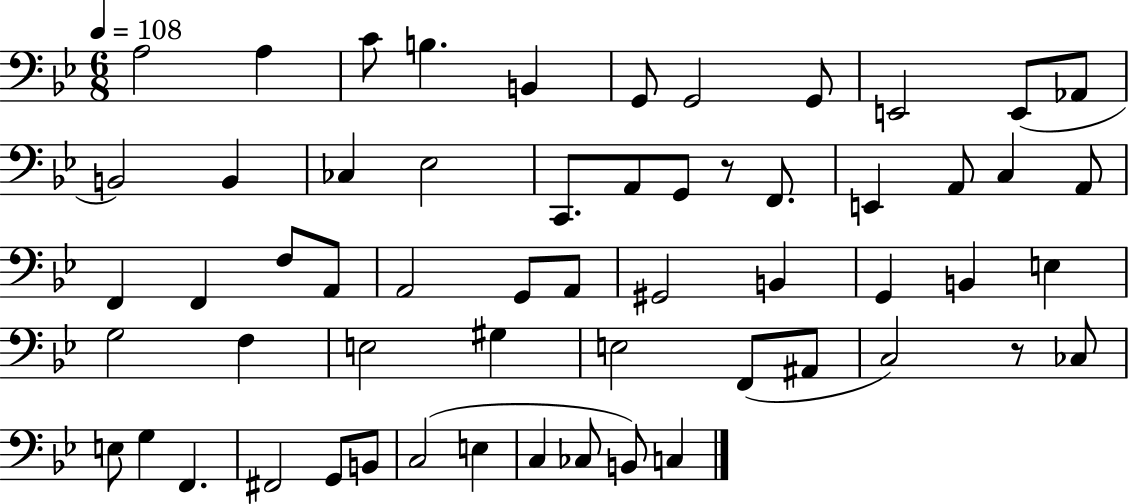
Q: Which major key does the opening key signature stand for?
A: Bb major